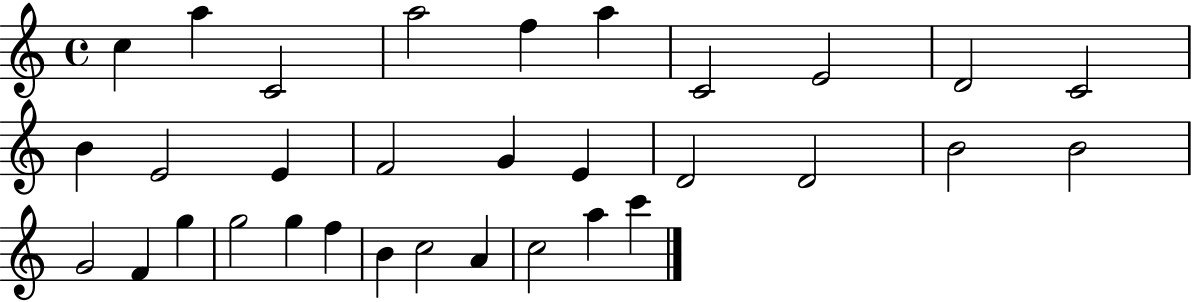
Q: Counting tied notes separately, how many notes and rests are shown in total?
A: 32